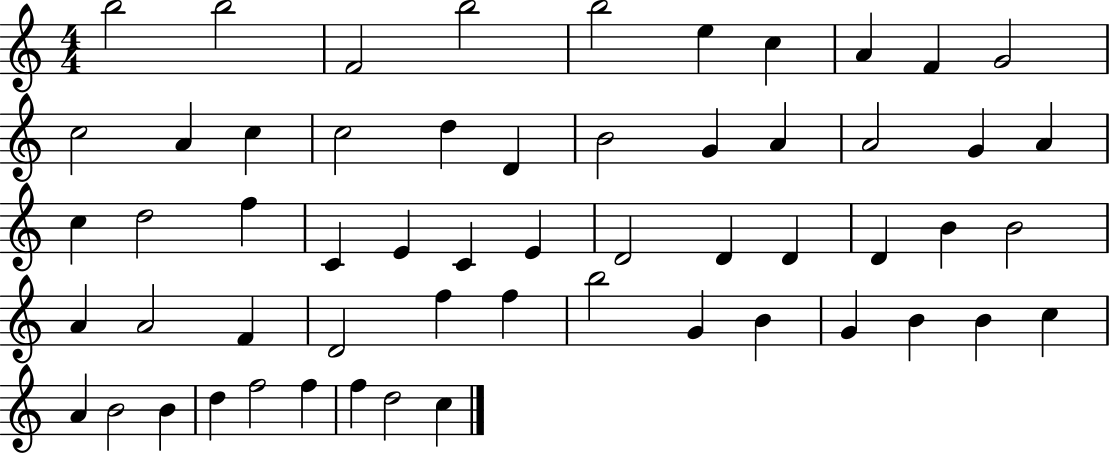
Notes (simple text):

B5/h B5/h F4/h B5/h B5/h E5/q C5/q A4/q F4/q G4/h C5/h A4/q C5/q C5/h D5/q D4/q B4/h G4/q A4/q A4/h G4/q A4/q C5/q D5/h F5/q C4/q E4/q C4/q E4/q D4/h D4/q D4/q D4/q B4/q B4/h A4/q A4/h F4/q D4/h F5/q F5/q B5/h G4/q B4/q G4/q B4/q B4/q C5/q A4/q B4/h B4/q D5/q F5/h F5/q F5/q D5/h C5/q